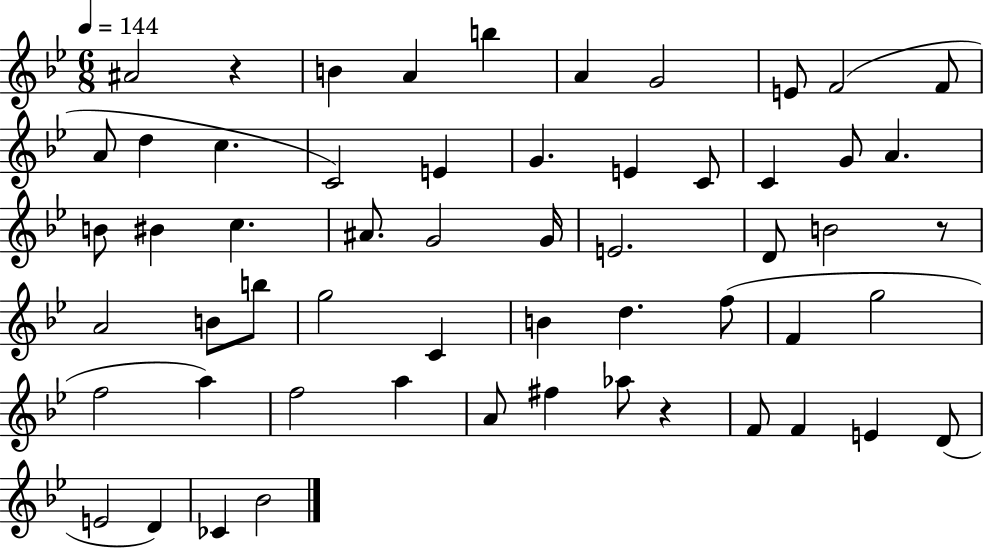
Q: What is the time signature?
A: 6/8